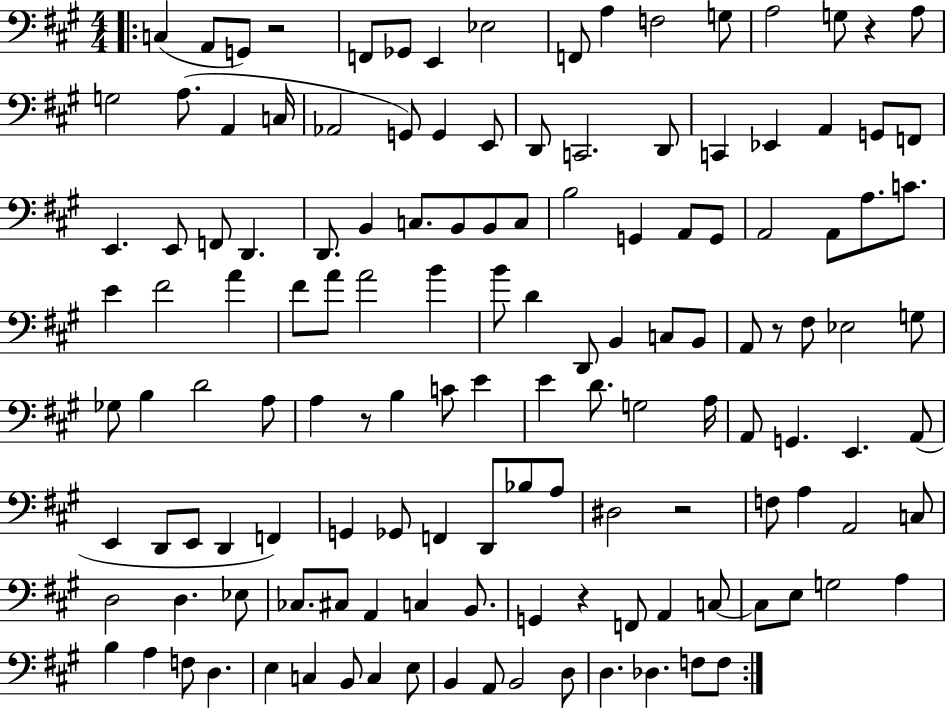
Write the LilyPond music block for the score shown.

{
  \clef bass
  \numericTimeSignature
  \time 4/4
  \key a \major
  \repeat volta 2 { \bar ".|:" c4( a,8 g,8) r2 | f,8 ges,8 e,4 ees2 | f,8 a4 f2 g8 | a2 g8 r4 a8 | \break g2 a8.( a,4 c16 | aes,2 g,8) g,4 e,8 | d,8 c,2. d,8 | c,4 ees,4 a,4 g,8 f,8 | \break e,4. e,8 f,8 d,4. | d,8. b,4 c8. b,8 b,8 c8 | b2 g,4 a,8 g,8 | a,2 a,8 a8. c'8. | \break e'4 fis'2 a'4 | fis'8 a'8 a'2 b'4 | b'8 d'4 d,8 b,4 c8 b,8 | a,8 r8 fis8 ees2 g8 | \break ges8 b4 d'2 a8 | a4 r8 b4 c'8 e'4 | e'4 d'8. g2 a16 | a,8 g,4. e,4. a,8( | \break e,4 d,8 e,8 d,4 f,4) | g,4 ges,8 f,4 d,8 bes8 a8 | dis2 r2 | f8 a4 a,2 c8 | \break d2 d4. ees8 | ces8. cis8 a,4 c4 b,8. | g,4 r4 f,8 a,4 c8~ | c8 e8 g2 a4 | \break b4 a4 f8 d4. | e4 c4 b,8 c4 e8 | b,4 a,8 b,2 d8 | d4. des4. f8 f8 | \break }
}